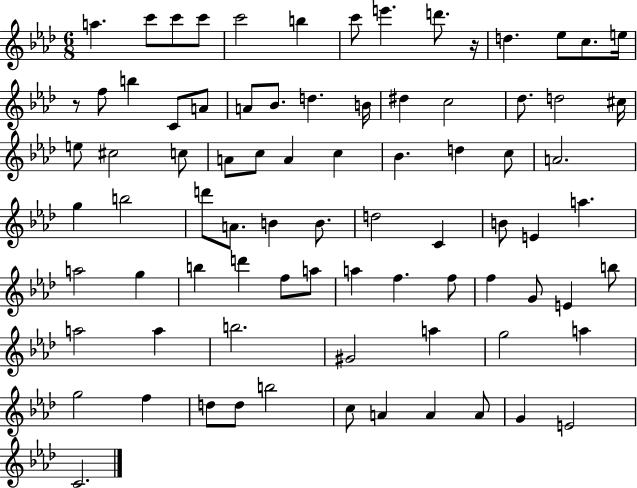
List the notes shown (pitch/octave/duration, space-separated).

A5/q. C6/e C6/e C6/e C6/h B5/q C6/e E6/q. D6/e. R/s D5/q. Eb5/e C5/e. E5/s R/e F5/e B5/q C4/e A4/e A4/e Bb4/e. D5/q. B4/s D#5/q C5/h Db5/e. D5/h C#5/s E5/e C#5/h C5/e A4/e C5/e A4/q C5/q Bb4/q. D5/q C5/e A4/h. G5/q B5/h D6/e A4/e. B4/q B4/e. D5/h C4/q B4/e E4/q A5/q. A5/h G5/q B5/q D6/q F5/e A5/e A5/q F5/q. F5/e F5/q G4/e E4/q B5/e A5/h A5/q B5/h. G#4/h A5/q G5/h A5/q G5/h F5/q D5/e D5/e B5/h C5/e A4/q A4/q A4/e G4/q E4/h C4/h.